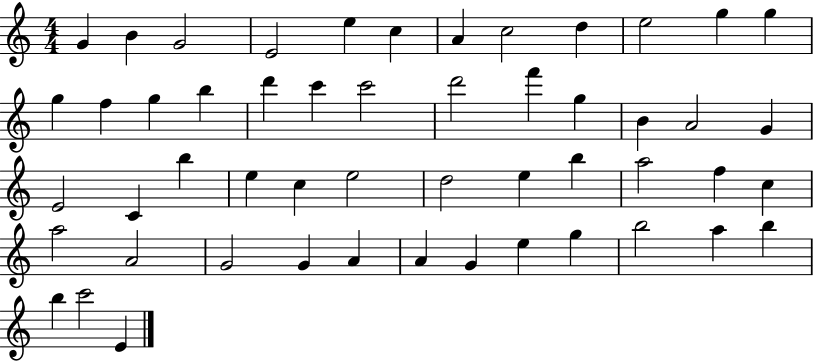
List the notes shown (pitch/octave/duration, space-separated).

G4/q B4/q G4/h E4/h E5/q C5/q A4/q C5/h D5/q E5/h G5/q G5/q G5/q F5/q G5/q B5/q D6/q C6/q C6/h D6/h F6/q G5/q B4/q A4/h G4/q E4/h C4/q B5/q E5/q C5/q E5/h D5/h E5/q B5/q A5/h F5/q C5/q A5/h A4/h G4/h G4/q A4/q A4/q G4/q E5/q G5/q B5/h A5/q B5/q B5/q C6/h E4/q